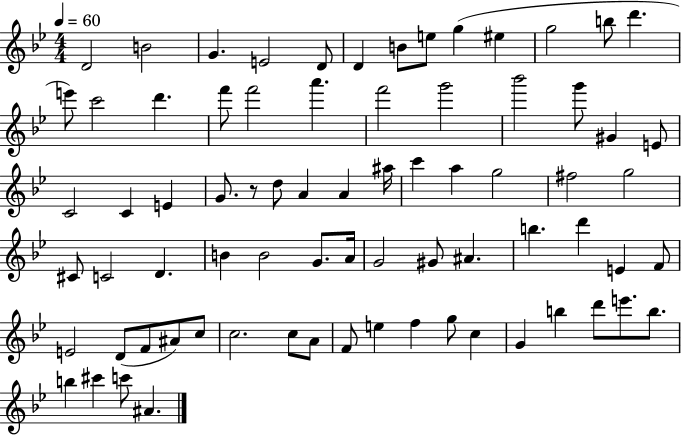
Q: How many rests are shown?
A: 1